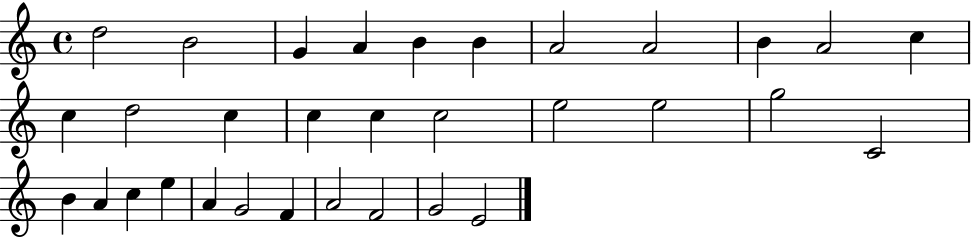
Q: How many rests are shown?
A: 0